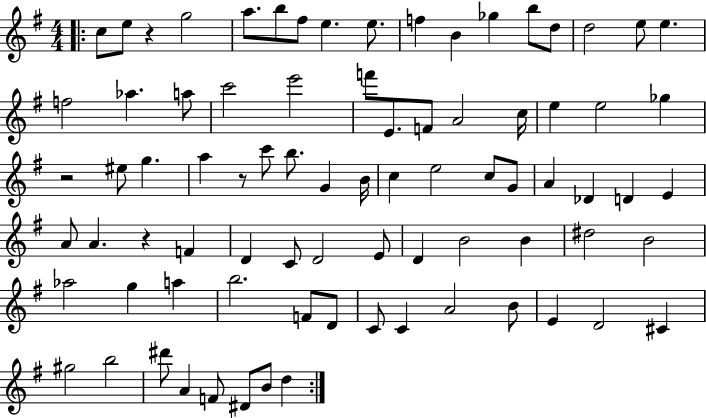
X:1
T:
M:4/4
L:1/8
K:G
|: c e z2 g4 | a3/2 b f e3 e3/2 | =f2 B2 _g2 b d | d4 e e3 |
=f4 _a3 =a | c'4 e'4 | =f' E3/2 =F A4 c/2 | e2 e4 _g2 |
z4 ^e g3 | a2 z c' b3/2 G2 B/2 | c2 e4 c G | A2 _D2 =D2 E2 |
A A3 z2 =F2 | D2 C D4 E | D2 B4 B2 | ^d4 B4 |
_a4 g2 =a2 | b6 =F D | C C2 A4 B | E2 D4 ^C2 |
^g4 b4 | ^d' A2 =F ^D B =d2 :|